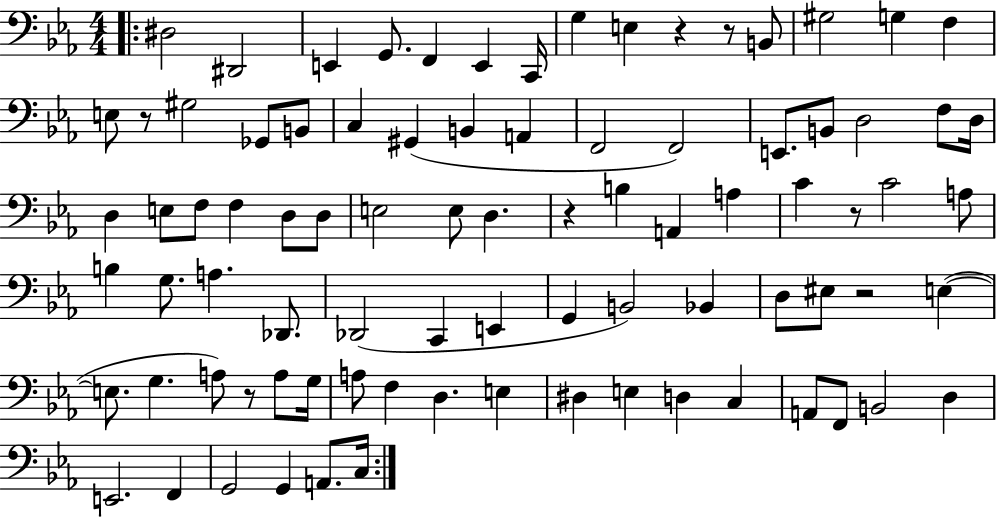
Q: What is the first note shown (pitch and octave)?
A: D#3